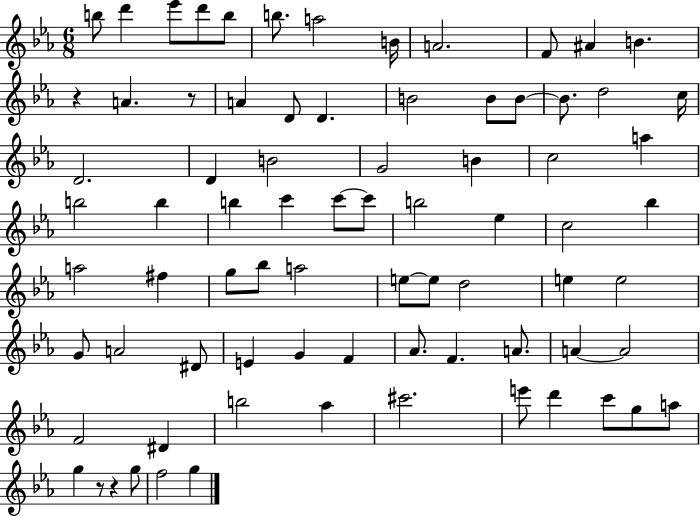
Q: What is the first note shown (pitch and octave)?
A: B5